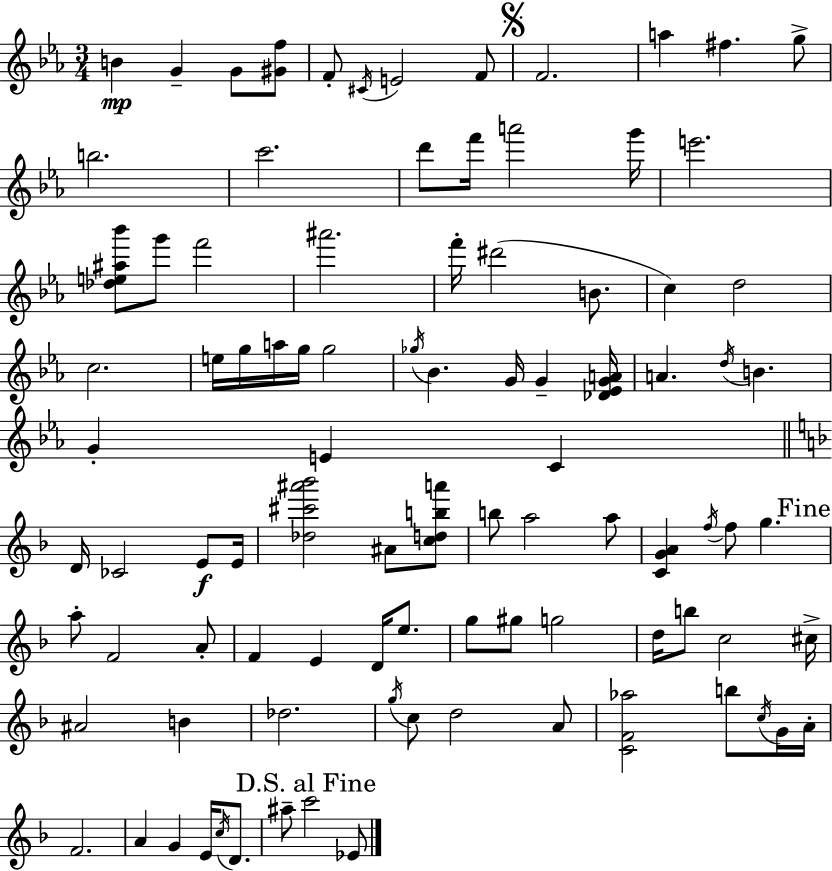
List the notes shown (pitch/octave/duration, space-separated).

B4/q G4/q G4/e [G#4,F5]/e F4/e {C#4/s} E4/h F4/e F4/h. A5/q F#5/q. G5/e B5/h. C6/h. D6/e F6/s A6/h G6/s E6/h. [Db5,E5,A#5,Bb6]/e G6/e F6/h A#6/h. F6/s D#6/h B4/e. C5/q D5/h C5/h. E5/s G5/s A5/s G5/s G5/h {Gb5/s} Bb4/q. G4/s G4/q [Db4,Eb4,G4,A4]/s A4/q. {D5/s} B4/q. G4/q E4/q C4/q D4/s Cb4/h E4/e E4/s [Db5,C#6,A#6,Bb6]/h A#4/e [C5,D5,B5,A6]/e B5/e A5/h A5/e [C4,G4,A4]/q {F5/s} F5/e G5/q. A5/e F4/h A4/e F4/q E4/q D4/s E5/e. G5/e G#5/e G5/h D5/s B5/e C5/h C#5/s A#4/h B4/q Db5/h. {G5/s} C5/e D5/h A4/e [C4,F4,Ab5]/h B5/e {C5/s} G4/s A4/s F4/h. A4/q G4/q E4/s {C5/s} D4/e. A#5/e C6/h Eb4/e